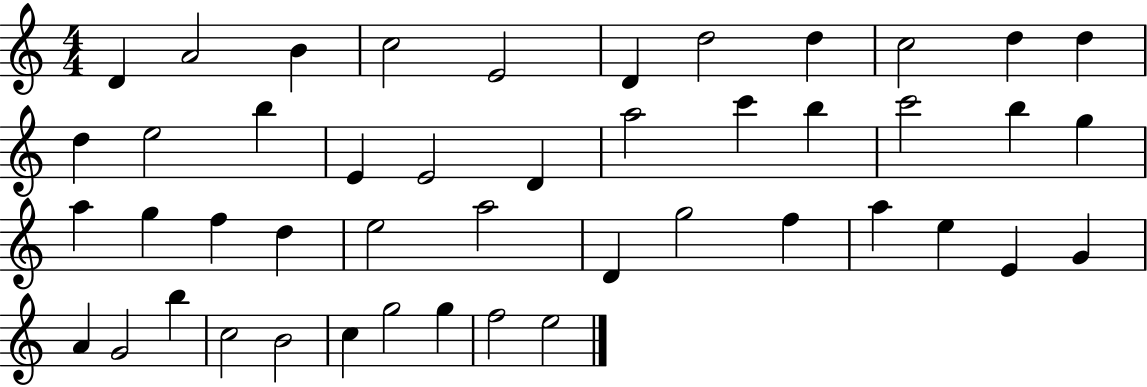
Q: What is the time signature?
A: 4/4